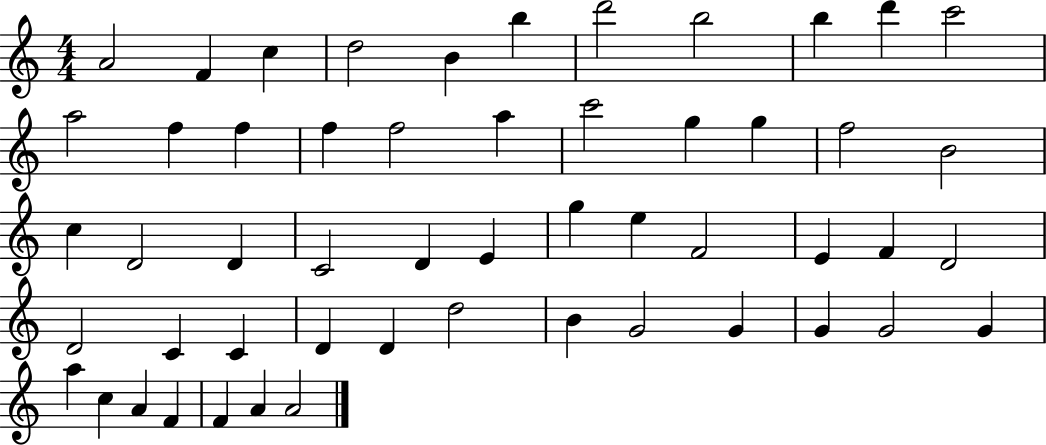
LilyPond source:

{
  \clef treble
  \numericTimeSignature
  \time 4/4
  \key c \major
  a'2 f'4 c''4 | d''2 b'4 b''4 | d'''2 b''2 | b''4 d'''4 c'''2 | \break a''2 f''4 f''4 | f''4 f''2 a''4 | c'''2 g''4 g''4 | f''2 b'2 | \break c''4 d'2 d'4 | c'2 d'4 e'4 | g''4 e''4 f'2 | e'4 f'4 d'2 | \break d'2 c'4 c'4 | d'4 d'4 d''2 | b'4 g'2 g'4 | g'4 g'2 g'4 | \break a''4 c''4 a'4 f'4 | f'4 a'4 a'2 | \bar "|."
}